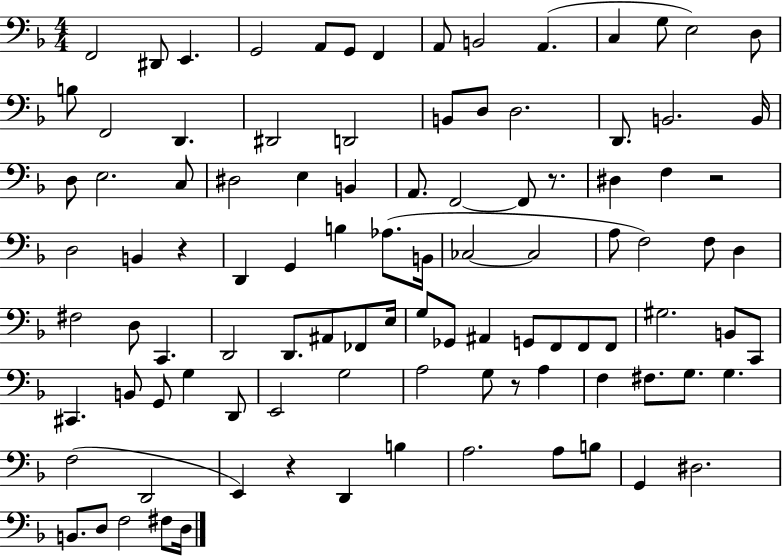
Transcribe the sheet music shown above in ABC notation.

X:1
T:
M:4/4
L:1/8
K:F clef=bass
F,,4 ^D,, E,,3 | G,,4 A,, G,, F,,2 | A,, =B,,4 (A,,3 | C,2 G, E,4) D, |
=B, F,,4 D,,3 | ^D,,4 =D,,4 | =B,, D, D,6 | D,,3/2 =B,,6 =B,,/2 |
D, E,6 C, | ^D,4 E,2 =B,,2 | A,,3/2 F,,4- F,, z3/2 | ^D,2 F,2 z4 |
D,4 =B,,2 z2 | D,,2 G,,2 =B,2 (_A,3/2 =B,,/2 | _C,4- _C,4 | A, F,4) F, D,2 |
^F,4 D, C,,3 | D,,4 D,,3/2 ^A,, _F,, E,/2 | G, _G,, ^A,,2 =G,, F,, F,, F,, | ^G,6 =B,, C,, |
^C,,3 =B,, G,, G,2 D,, | E,,4 G,4 | A,4 G, z A,2 | F,2 ^F,3/2 G,3/2 G,3 |
(F,4 D,,4 | E,,2) z2 D,,2 =B,2 | A,6 A, =B, | G,,2 ^D,6 |
=B,,3/2 D, F,4 ^F, D,/2 |]